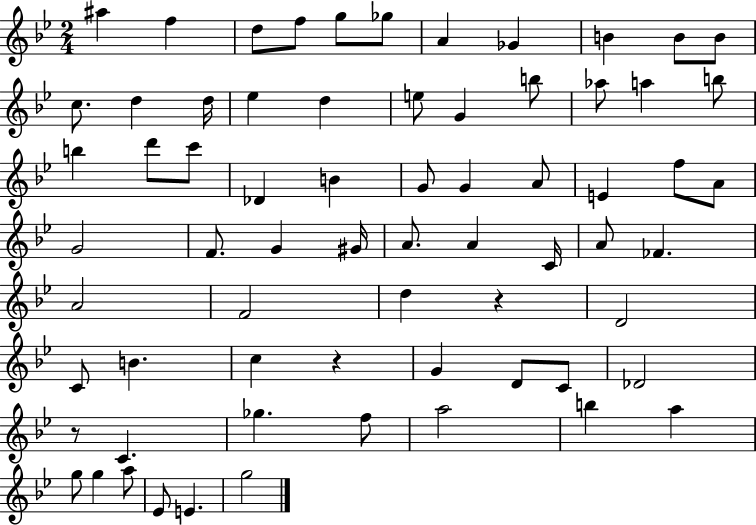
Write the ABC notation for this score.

X:1
T:
M:2/4
L:1/8
K:Bb
^a2 f2 | d f g _g | A2 _G2 | =B2 =B =B |
c3/2 d2 d/2 | e2 d2 | =e G2 =b | _a =a2 =b |
=b2 d' c' | _D2 =B2 | G G2 A | =E2 f A |
G4 | F3/2 G2 ^G/2 | A3/2 A2 C/2 | A _F3 |
A4 | F4 | d2 z2 | D4 |
C =B3 | c2 z2 | G2 D C | _D4 |
z C3 | _g3 f | a4 | =b2 a2 |
g g2 a | E =E3 | g4 |]